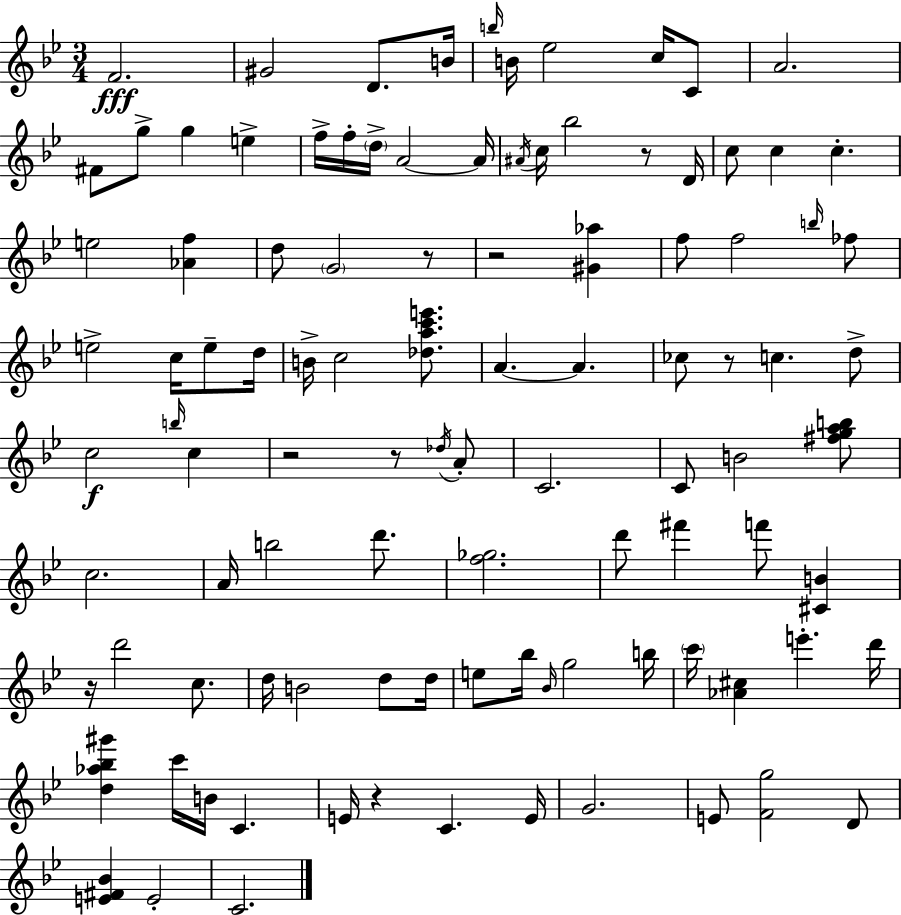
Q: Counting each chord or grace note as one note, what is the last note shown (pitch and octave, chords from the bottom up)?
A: C4